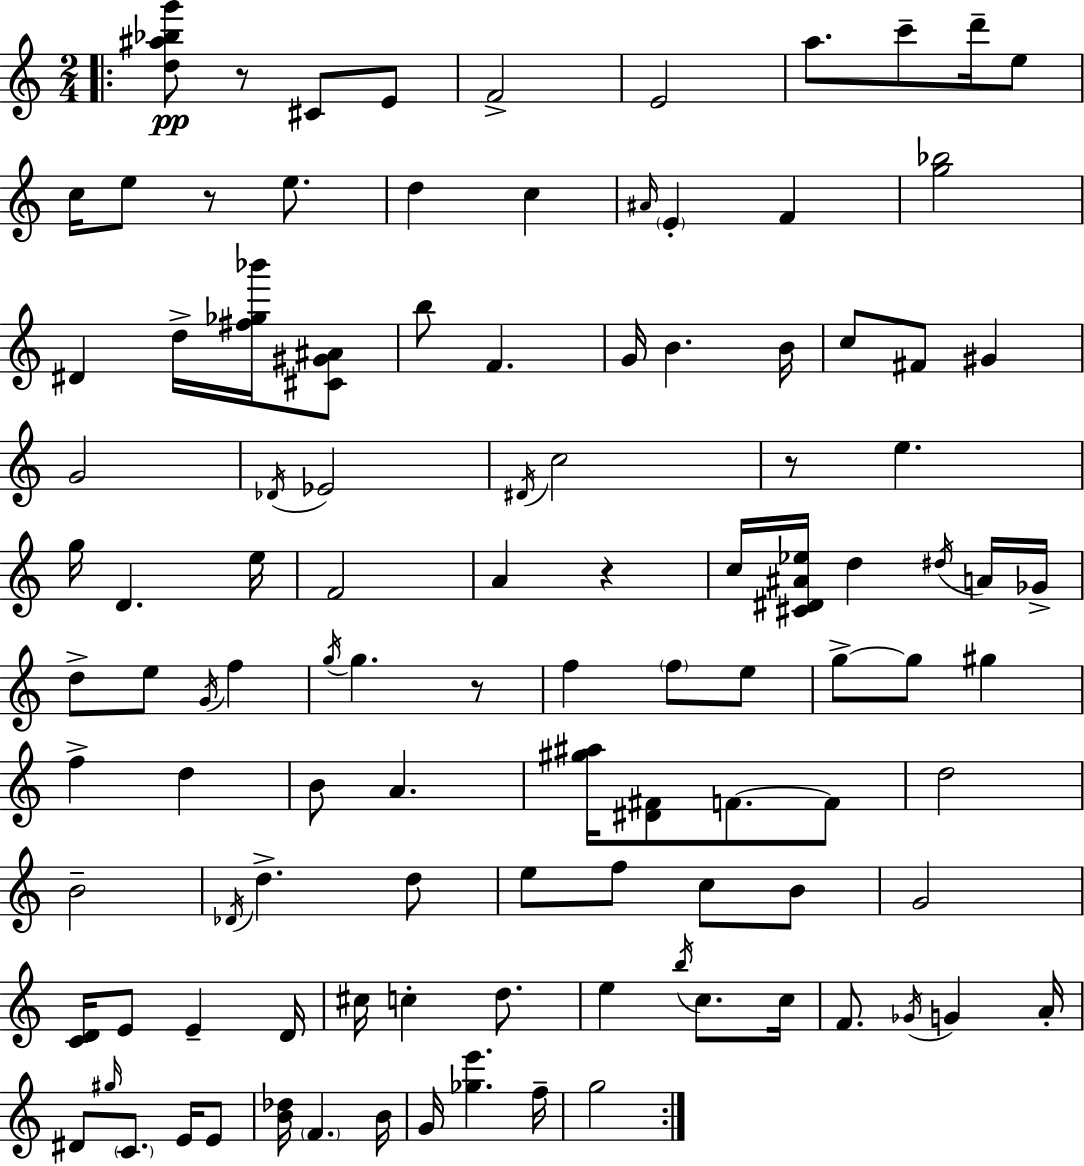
[D5,A#5,Bb5,G6]/e R/e C#4/e E4/e F4/h E4/h A5/e. C6/e D6/s E5/e C5/s E5/e R/e E5/e. D5/q C5/q {A#4/s} E4/q F4/q [G5,Bb5]/h D#4/q D5/s [F#5,Gb5,Bb6]/s [C#4,G#4,A#4]/e B5/e F4/q. G4/s B4/q. B4/s C5/e F#4/e G#4/q G4/h {Db4/s} Eb4/h {D#4/s} C5/h R/e E5/q. G5/s D4/q. E5/s F4/h A4/q R/q C5/s [C#4,D#4,A#4,Eb5]/s D5/q {D#5/s} A4/s Gb4/s D5/e E5/e {G4/s} F5/q {G5/s} G5/q. R/e F5/q F5/e E5/e G5/e G5/e G#5/q F5/q D5/q B4/e A4/q. [G#5,A#5]/s [D#4,F#4]/e F4/e. F4/e D5/h B4/h {Db4/s} D5/q. D5/e E5/e F5/e C5/e B4/e G4/h [C4,D4]/s E4/e E4/q D4/s C#5/s C5/q D5/e. E5/q {B5/s} C5/e. C5/s F4/e. {Gb4/s} G4/q A4/s D#4/e {G#5/s} C4/e. E4/s E4/e [B4,Db5]/s F4/q. B4/s G4/s [Gb5,E6]/q. F5/s G5/h